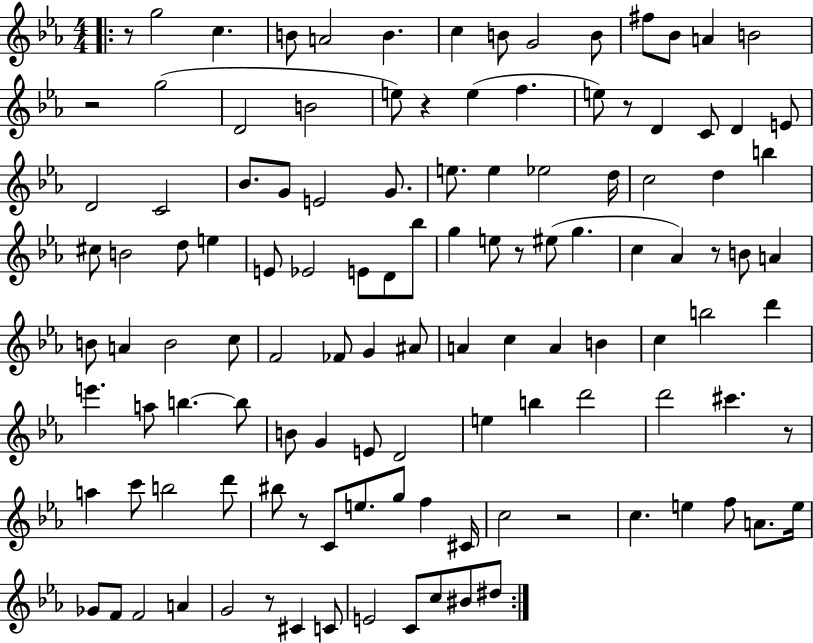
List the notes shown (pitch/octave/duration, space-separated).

R/e G5/h C5/q. B4/e A4/h B4/q. C5/q B4/e G4/h B4/e F#5/e Bb4/e A4/q B4/h R/h G5/h D4/h B4/h E5/e R/q E5/q F5/q. E5/e R/e D4/q C4/e D4/q E4/e D4/h C4/h Bb4/e. G4/e E4/h G4/e. E5/e. E5/q Eb5/h D5/s C5/h D5/q B5/q C#5/e B4/h D5/e E5/q E4/e Eb4/h E4/e D4/e Bb5/e G5/q E5/e R/e E#5/e G5/q. C5/q Ab4/q R/e B4/e A4/q B4/e A4/q B4/h C5/e F4/h Fb4/e G4/q A#4/e A4/q C5/q A4/q B4/q C5/q B5/h D6/q E6/q. A5/e B5/q. B5/e B4/e G4/q E4/e D4/h E5/q B5/q D6/h D6/h C#6/q. R/e A5/q C6/e B5/h D6/e B#5/e R/e C4/e E5/e. G5/e F5/q C#4/s C5/h R/h C5/q. E5/q F5/e A4/e. E5/s Gb4/e F4/e F4/h A4/q G4/h R/e C#4/q C4/e E4/h C4/e C5/e B#4/e D#5/e